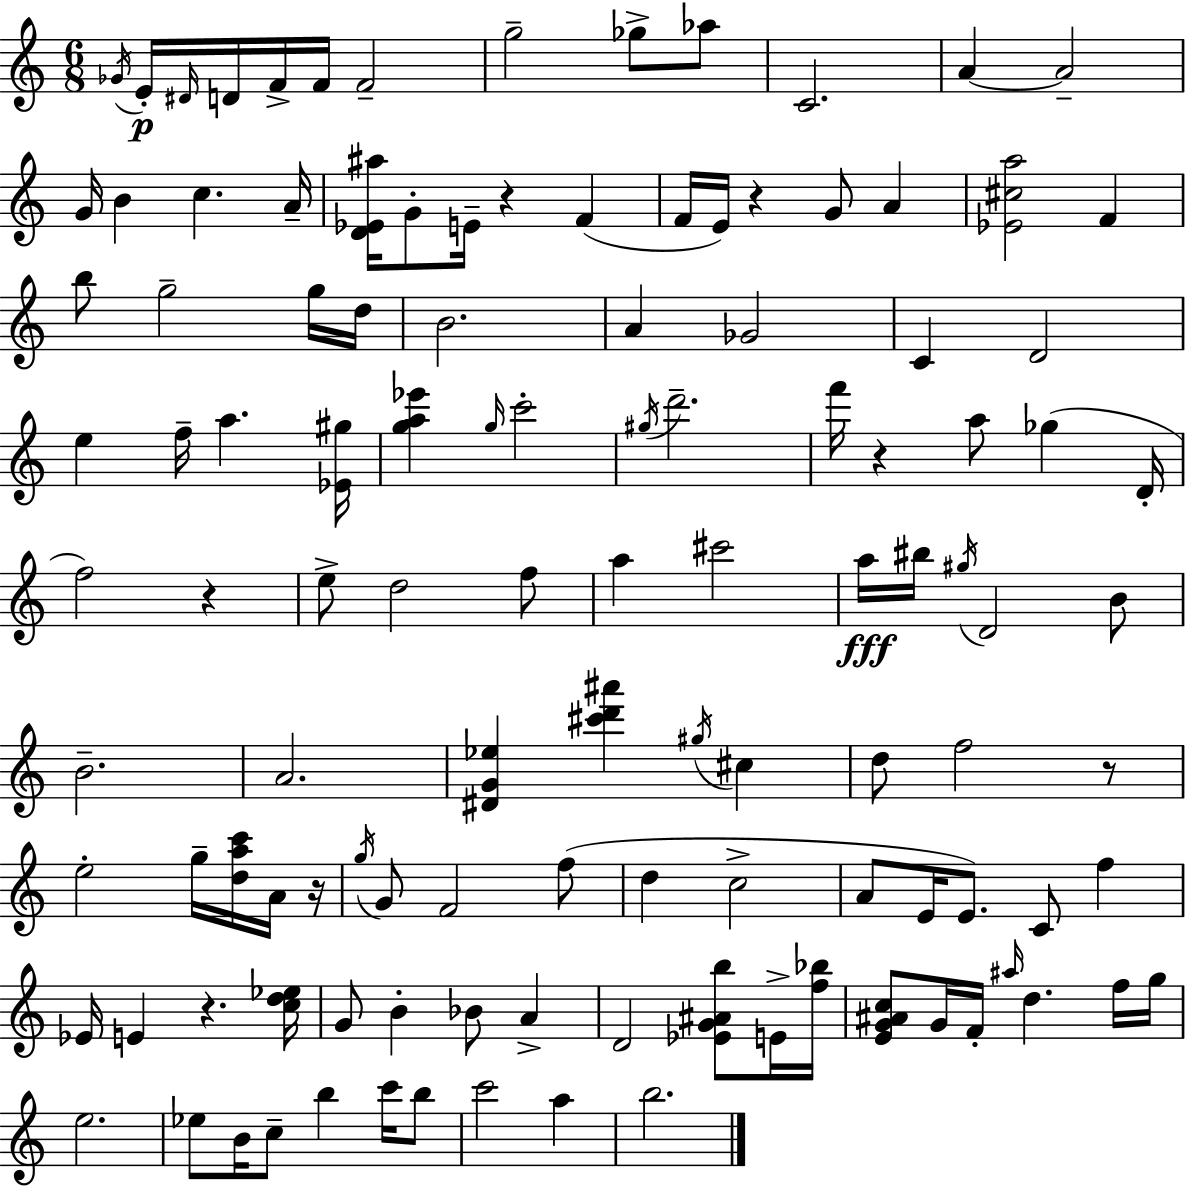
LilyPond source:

{
  \clef treble
  \numericTimeSignature
  \time 6/8
  \key c \major
  \acciaccatura { ges'16 }\p e'16-. \grace { dis'16 } d'16 f'16-> f'16 f'2-- | g''2-- ges''8-> aes''8 | c'2. | a'4~ a'2-- | \break g'16 b'4 c''4. a'16-- | <d' ees' ais''>16 g'8-. e'16-- r4 f'4( | f'16 e'16) r4 g'8 a'4 | <ees' cis'' a''>2 f'4 | \break b''8 g''2-- g''16 d''16 | b'2. | a'4 ges'2 | c'4 d'2 | \break e''4 f''16-- a''4. <ees' gis''>16 | <g'' a'' ees'''>4 \grace { g''16 } c'''2-. | \acciaccatura { gis''16 } d'''2.-- | f'''16 r4 a''8 ges''4( d'16-. | \break f''2) r4 | e''8-> d''2 f''8 | a''4 cis'''2 | a''16\fff bis''16 \acciaccatura { gis''16 } d'2 b'8 | \break b'2.-- | a'2. | <dis' g' ees''>4 <cis''' d''' ais'''>4 \acciaccatura { gis''16 } cis''4 | d''8 f''2 r8 | \break e''2-. g''16-- <d'' a'' c'''>16 a'16 r16 | \acciaccatura { g''16 } g'8 f'2 f''8( | d''4 c''2-> | a'8 e'16 e'8.) c'8 f''4 | \break ees'16 e'4 r4. <c'' d'' ees''>16 | g'8 b'4-. bes'8 a'4-> | d'2 <ees' g' ais' b''>8 e'16-> <f'' bes''>16 | <e' g' ais' c''>8 g'16 f'16-. \grace { ais''16 } d''4. f''16 g''16 | \break e''2. | ees''8 b'16 c''8-- b''4 c'''16 b''8 | c'''2 a''4 | b''2. | \break \bar "|."
}